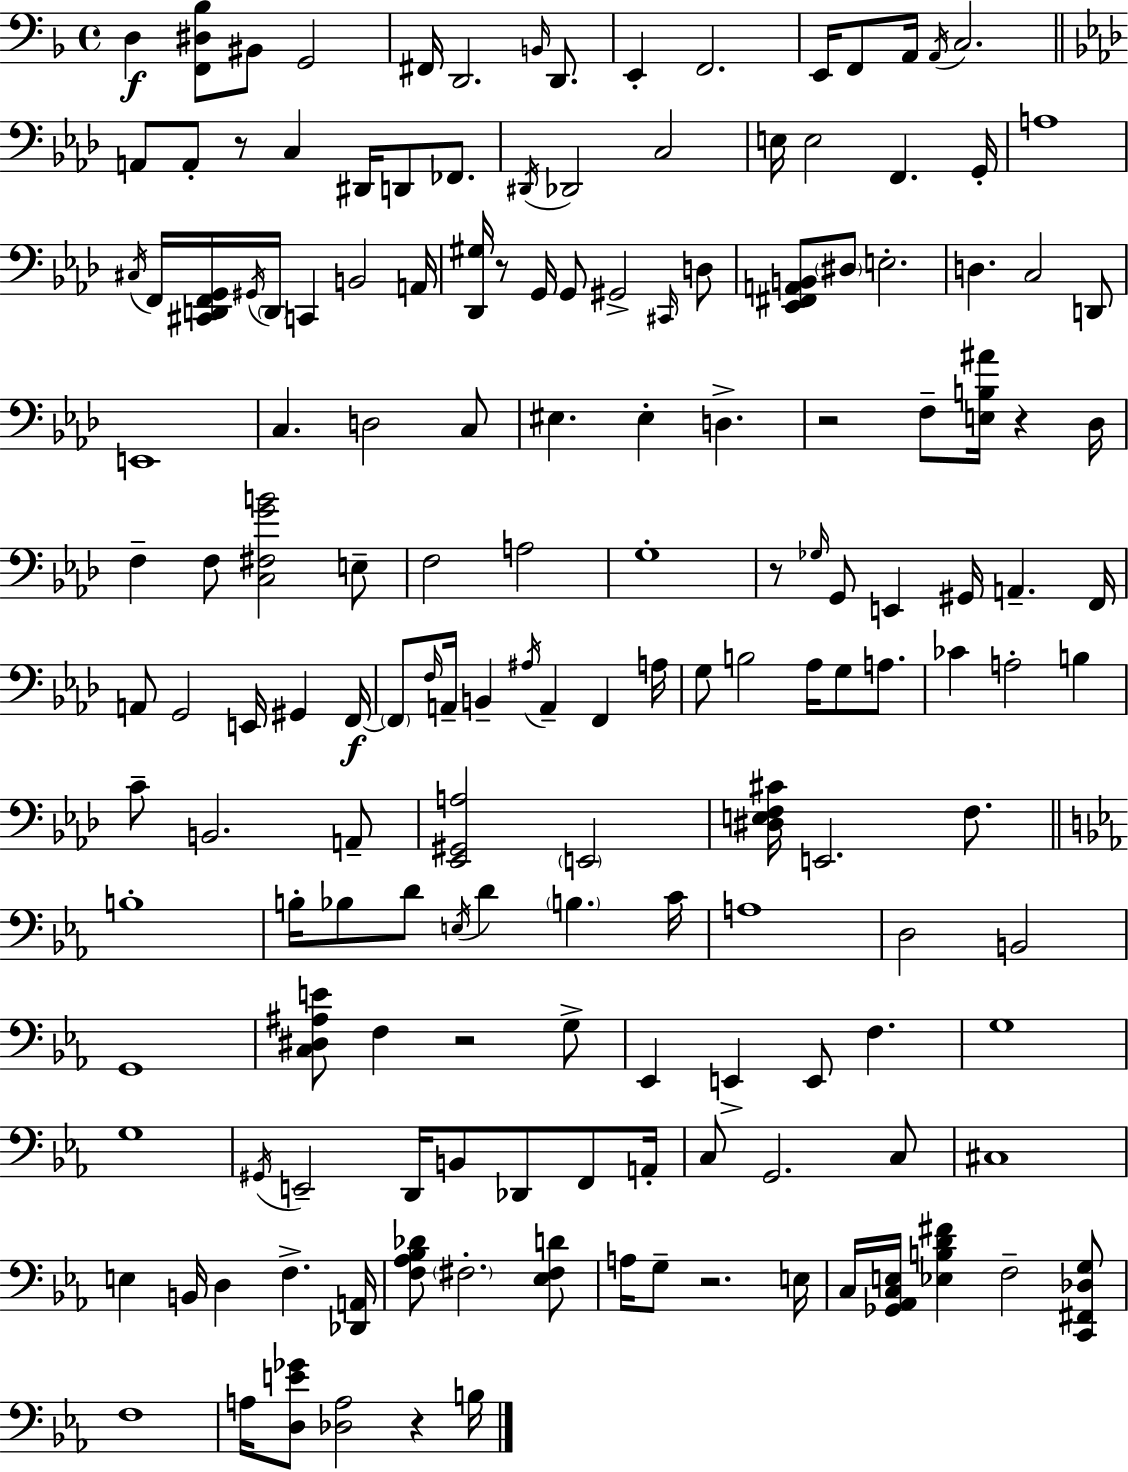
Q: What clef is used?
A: bass